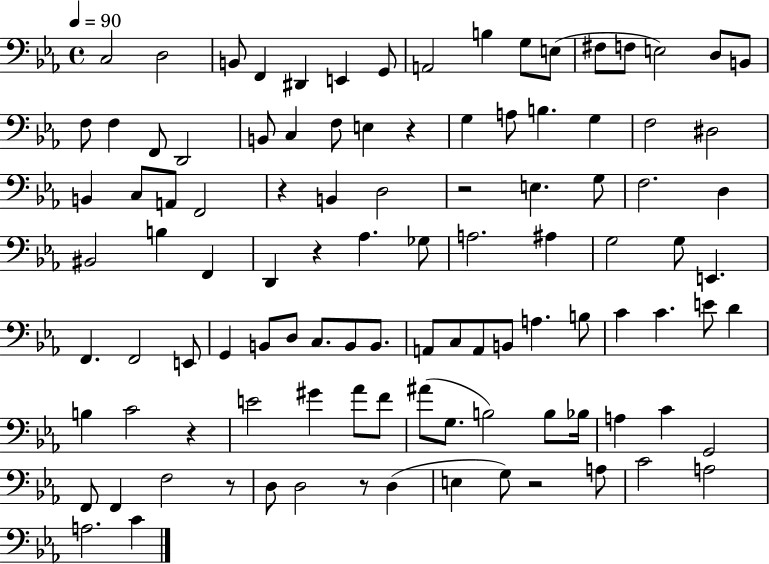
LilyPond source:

{
  \clef bass
  \time 4/4
  \defaultTimeSignature
  \key ees \major
  \tempo 4 = 90
  c2 d2 | b,8 f,4 dis,4 e,4 g,8 | a,2 b4 g8 e8( | fis8 f8 e2) d8 b,8 | \break f8 f4 f,8 d,2 | b,8 c4 f8 e4 r4 | g4 a8 b4. g4 | f2 dis2 | \break b,4 c8 a,8 f,2 | r4 b,4 d2 | r2 e4. g8 | f2. d4 | \break bis,2 b4 f,4 | d,4 r4 aes4. ges8 | a2. ais4 | g2 g8 e,4. | \break f,4. f,2 e,8 | g,4 b,8 d8 c8. b,8 b,8. | a,8 c8 a,8 b,8 a4. b8 | c'4 c'4. e'8 d'4 | \break b4 c'2 r4 | e'2 gis'4 aes'8 f'8 | ais'8( g8. b2) b8 bes16 | a4 c'4 g,2 | \break f,8 f,4 f2 r8 | d8 d2 r8 d4( | e4 g8) r2 a8 | c'2 a2 | \break a2. c'4 | \bar "|."
}